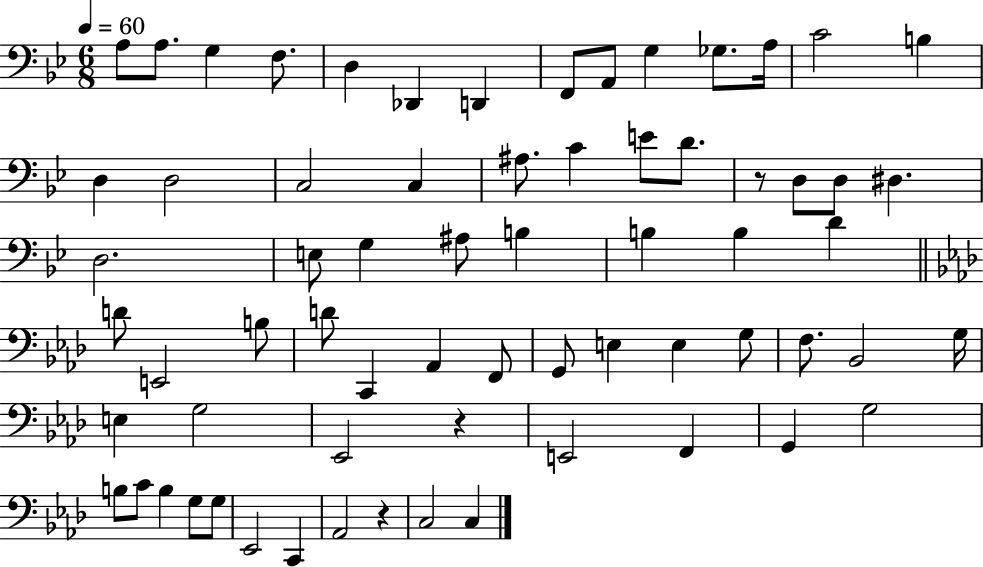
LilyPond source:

{
  \clef bass
  \numericTimeSignature
  \time 6/8
  \key bes \major
  \tempo 4 = 60
  a8 a8. g4 f8. | d4 des,4 d,4 | f,8 a,8 g4 ges8. a16 | c'2 b4 | \break d4 d2 | c2 c4 | ais8. c'4 e'8 d'8. | r8 d8 d8 dis4. | \break d2. | e8 g4 ais8 b4 | b4 b4 d'4 | \bar "||" \break \key f \minor d'8 e,2 b8 | d'8 c,4 aes,4 f,8 | g,8 e4 e4 g8 | f8. bes,2 g16 | \break e4 g2 | ees,2 r4 | e,2 f,4 | g,4 g2 | \break b8 c'8 b4 g8 g8 | ees,2 c,4 | aes,2 r4 | c2 c4 | \break \bar "|."
}